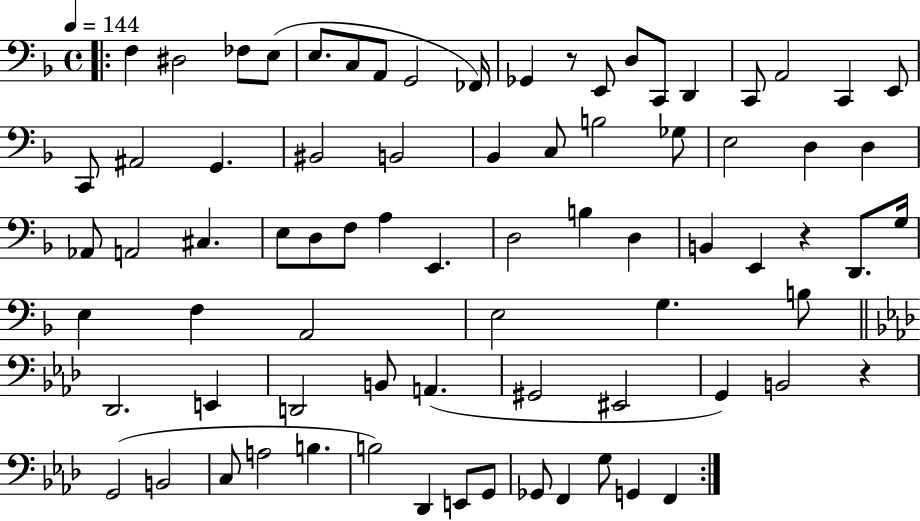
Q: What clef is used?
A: bass